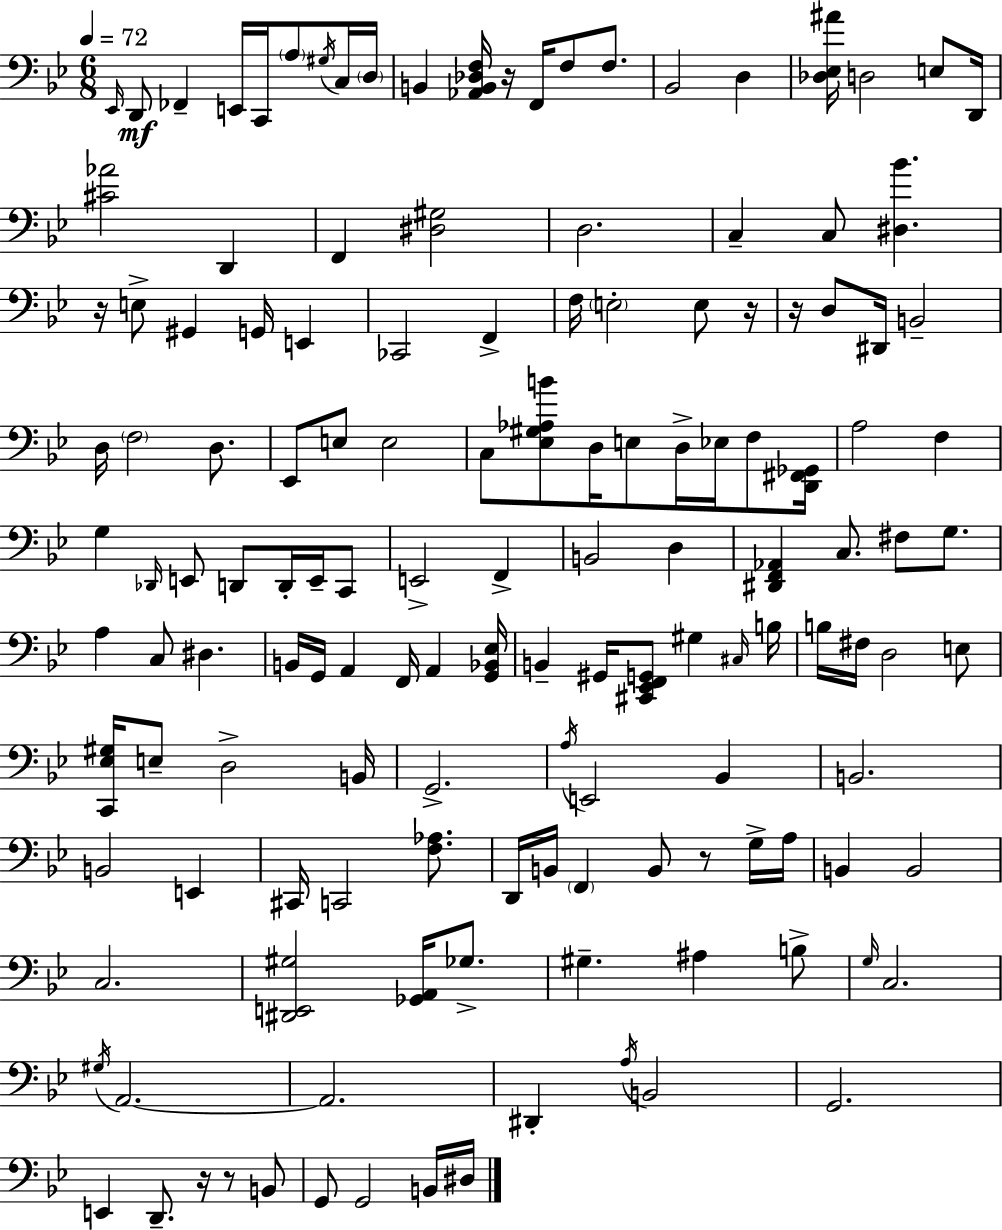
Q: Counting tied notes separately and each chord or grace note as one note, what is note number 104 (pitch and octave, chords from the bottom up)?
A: [F3,Ab3]